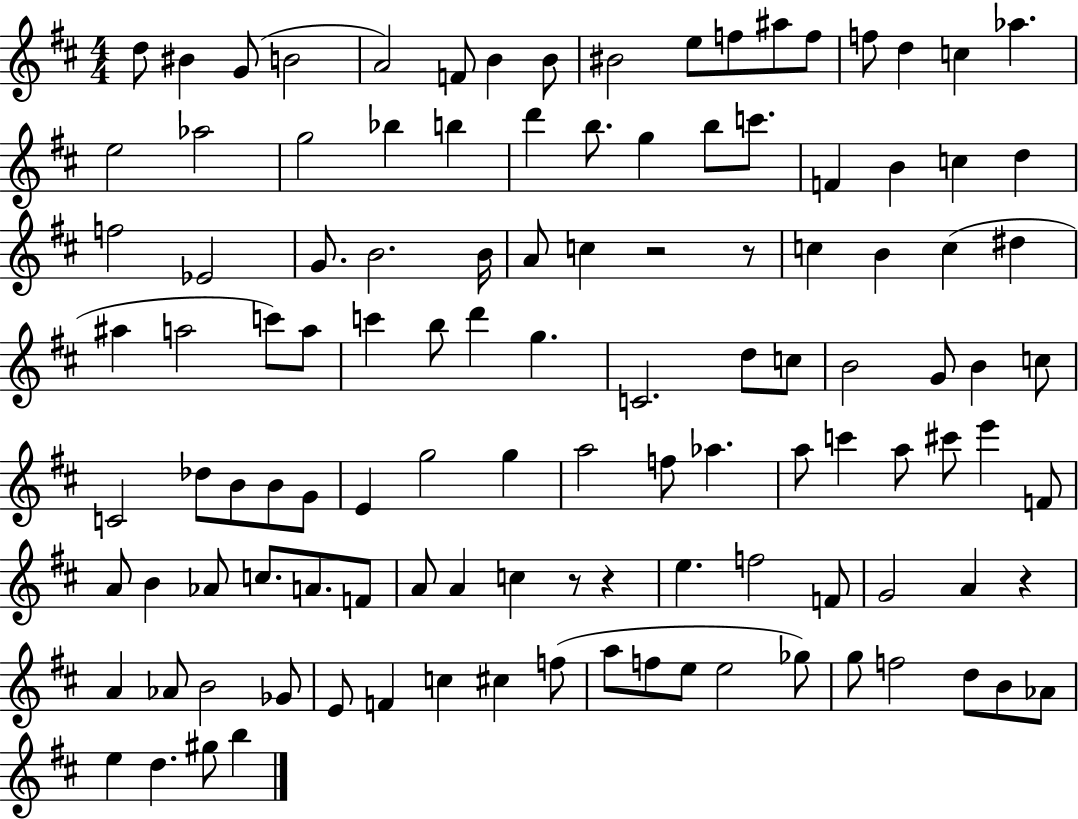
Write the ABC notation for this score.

X:1
T:
M:4/4
L:1/8
K:D
d ^B2 (G =B4 | A4) =F B2 B | ^B4 e =f ^a =f | =f d2 =c2 _a3 |
e4 _a4 | g4 _b2 =b2 | d'2 b3/2 g2 b =c'3/2 | =F2 B2 =c2 d2 |
=f4 _E4 | G3/2 B6 B/2 | A =c2 z4 z | =c2 B2 (=c2 ^d2 |
^a2 =a4 =c') =a | =c'2 b d'2 g3 | =C6 d =c | B4 G B2 =c |
=C4 _d B B G | E2 g4 g2 | a4 =f _a3 | a =c'2 a ^c' e'2 =F |
A B2 _A =c3/2 =A3/2 =F | A A2 =c2 z z2 | e3 =f4 =F | G4 A2 z2 |
A2 _A B4 _G | E =F2 =c2 ^c2 (=f | a =f e e4 _g) | g =f4 d B _A |
e2 d3 ^g b2 |]